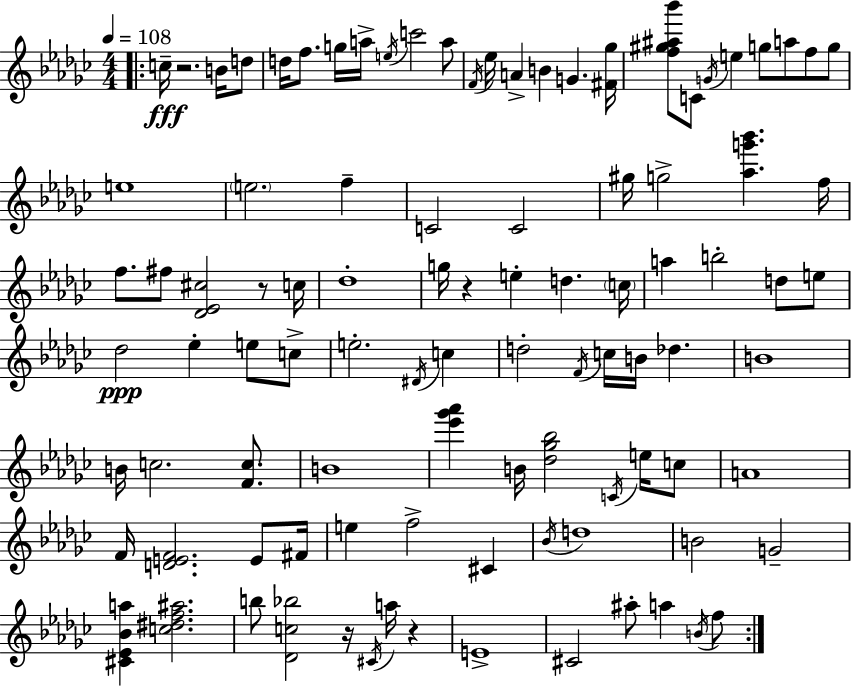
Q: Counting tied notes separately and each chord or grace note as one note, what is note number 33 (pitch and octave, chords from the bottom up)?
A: F5